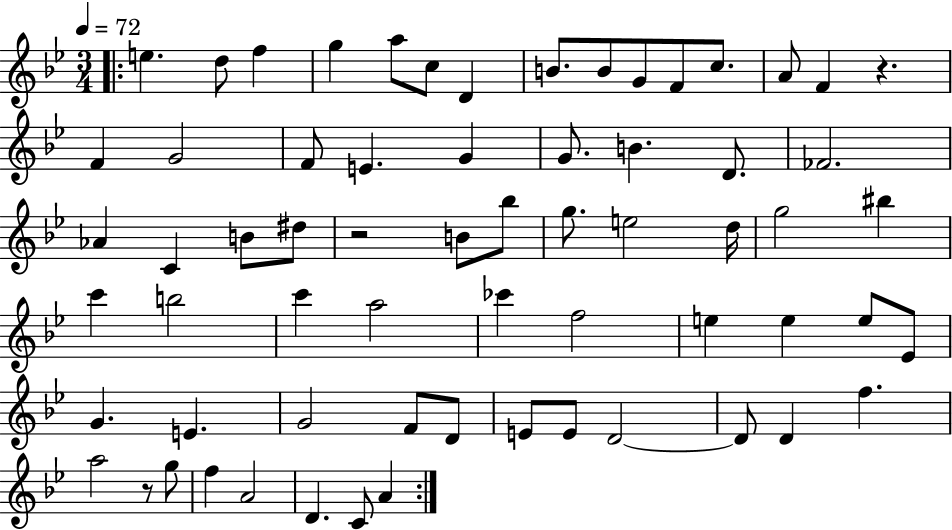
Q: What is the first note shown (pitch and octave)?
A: E5